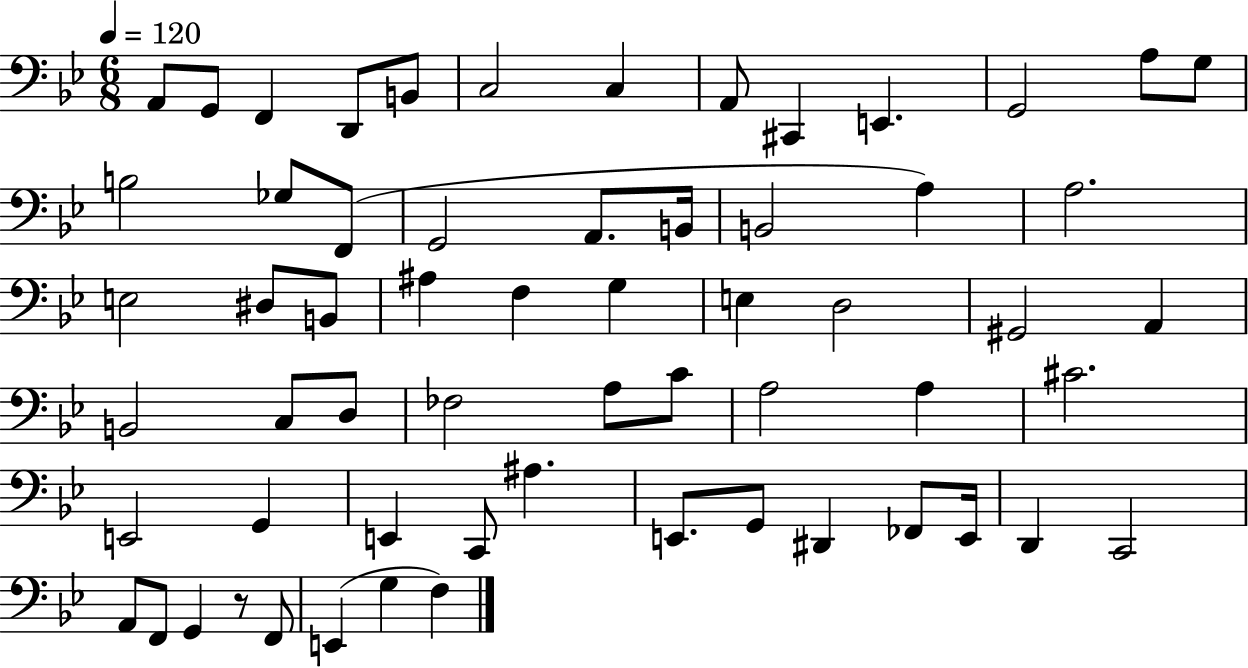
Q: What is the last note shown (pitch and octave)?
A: F3